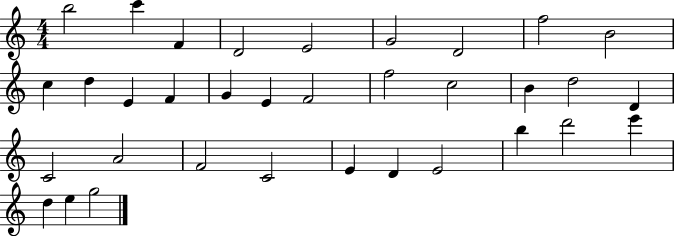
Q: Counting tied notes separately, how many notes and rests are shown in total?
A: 34